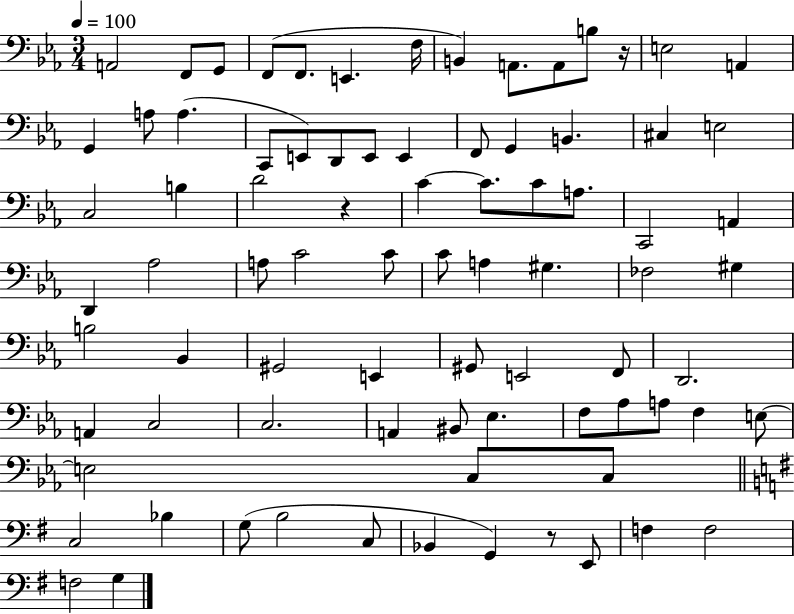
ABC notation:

X:1
T:
M:3/4
L:1/8
Q:1/4=100
K:Eb clef=bass
=A,,4 F,, G,, | (F,, F,,3/2 =E,,3 F,/2 | =B,,2) =A,,3/2 =A,, =B, z/2 | =E,4 =A,,2 |
G,,2 =A, (=A,3 | C,, =E,,) D,, =E,, =E,,2 | F,, G,,2 =B,,3 | ^C,2 =E,4 |
C,4 =B,2 | D4 z2 | C2- C3/2 C =A,3/2 | C,,4 =A,,2 |
D,,2 A,4 | =A, C4 C | C =A,2 ^G,3 | _F,4 ^G,2 |
=B,4 _B,,2 | ^G,,4 =E,,2 | ^G,, =E,,4 F,, | D,,6 |
=A,,2 C,4 | C,6 | =A,,2 ^B,, E,3 | F, A, =A, F,2 =E,- |
=E,4 C, C, ||
K:G clef=bass
C,4 _B,2 | (G, B,4 C, | _B,,2 G,,2) z E,, | =F,2 =F,4 |
=F,4 G,2 |]